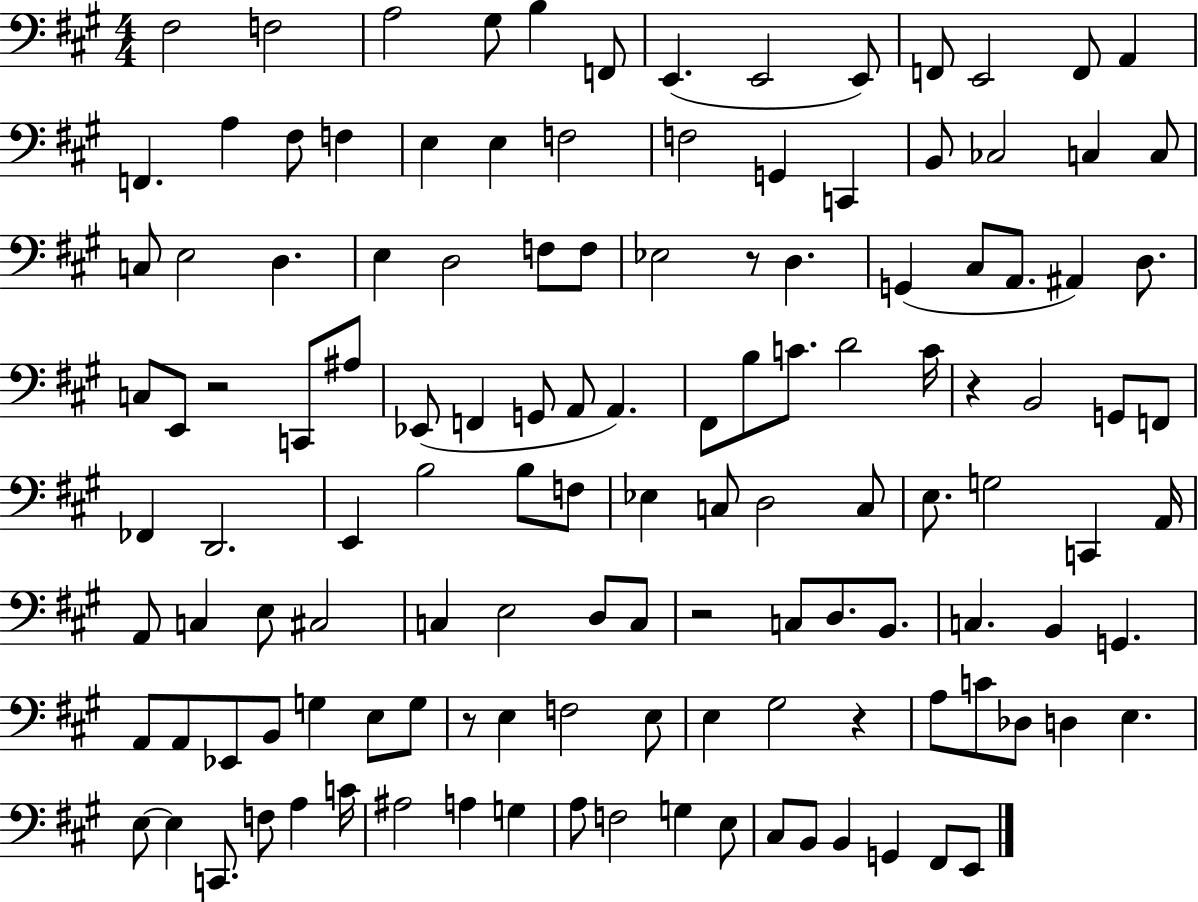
F#3/h F3/h A3/h G#3/e B3/q F2/e E2/q. E2/h E2/e F2/e E2/h F2/e A2/q F2/q. A3/q F#3/e F3/q E3/q E3/q F3/h F3/h G2/q C2/q B2/e Cb3/h C3/q C3/e C3/e E3/h D3/q. E3/q D3/h F3/e F3/e Eb3/h R/e D3/q. G2/q C#3/e A2/e. A#2/q D3/e. C3/e E2/e R/h C2/e A#3/e Eb2/e F2/q G2/e A2/e A2/q. F#2/e B3/e C4/e. D4/h C4/s R/q B2/h G2/e F2/e Fb2/q D2/h. E2/q B3/h B3/e F3/e Eb3/q C3/e D3/h C3/e E3/e. G3/h C2/q A2/s A2/e C3/q E3/e C#3/h C3/q E3/h D3/e C3/e R/h C3/e D3/e. B2/e. C3/q. B2/q G2/q. A2/e A2/e Eb2/e B2/e G3/q E3/e G3/e R/e E3/q F3/h E3/e E3/q G#3/h R/q A3/e C4/e Db3/e D3/q E3/q. E3/e E3/q C2/e. F3/e A3/q C4/s A#3/h A3/q G3/q A3/e F3/h G3/q E3/e C#3/e B2/e B2/q G2/q F#2/e E2/e